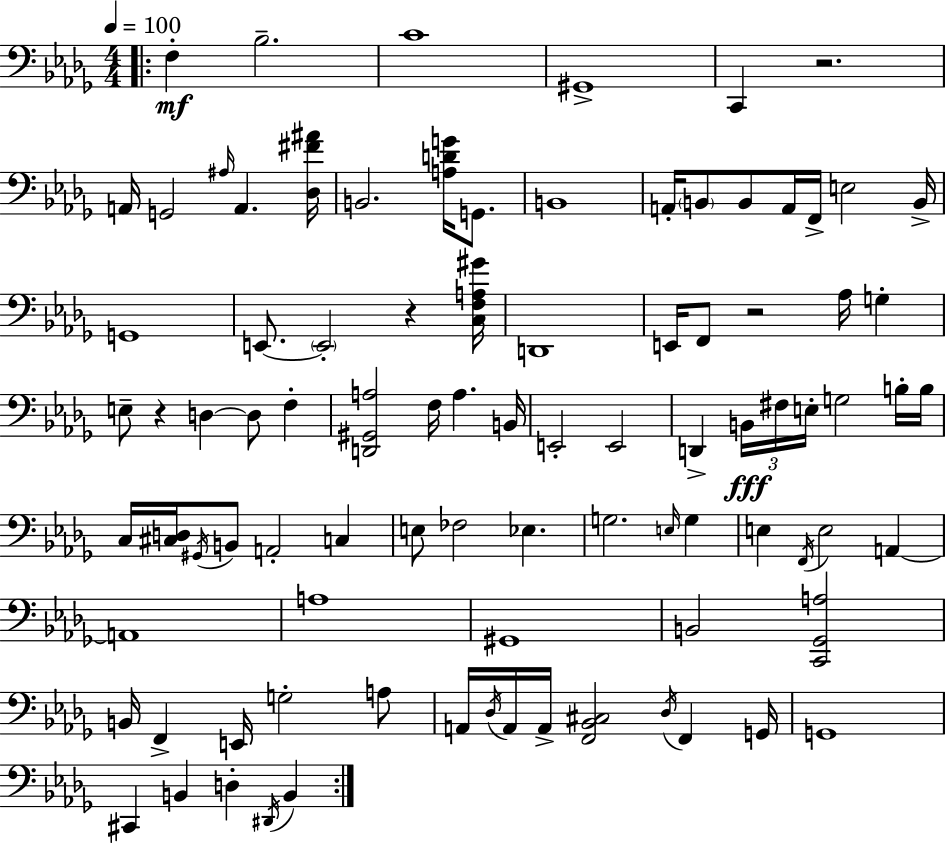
X:1
T:
M:4/4
L:1/8
Q:1/4=100
K:Bbm clef=bass
|: !mf!.F,2 !tenuto!B,6 | C8 | !accent!^G,,8 | C,,2 z6 |
=A,,/2 =G,,4 {^A,/2} =A,,3 [D,^F^A]/2 | =B,,6 [=A,=D=G]/2 =G,,3/2 | =B,,8 | .=A,,/2 =B,, =B,, =A,,/2 !accent!F,,/2 =E,4 !accent!=B,,/2 |
=G,,8 | =E,,3/2- .=E,,4 z2 [C,F,=A,^G]/2 | =D,,8 | =E,,/2 F,, z4 A,/2 .=G,2 |
!tenuto!=E, z2 =D,2- =D, .F,2 | [=D,,^G,,=A,]4 F,/2 =A,3 =B,,/2 | .=E,,4 =E,,4 | !accent!=D,,2 (3!fff!=B,,/2 ^F,/2 .=E,/2 =G,4 .=B,/2 =B,/2 |
C,/2 [^C,=D,]/2 {/^G,,/2} =B,, .=A,,4 =C,2 | =E, _F,4 _E,3 | =G,6 {=E,/2} =G,2 | =E,2 {/F,,/2} =E,4 =A,,2- |
=A,,8 | =A,8 | ^G,,8 | =B,,4 [C,,G,,=A,]4 |
=B,,/2 !accent!F,,2 =E,,/2 .=G,4 =A, | =A,,/2 {/D,/2} =A,,/2 !accent!=A,,/2 [F,,B,,^C,]4 {/D,/2} F,,2 =G,,/2 | =G,,8 | ^C,,2 =B,,2 .=D,2 {/^D,,/2} =B,,2 :|